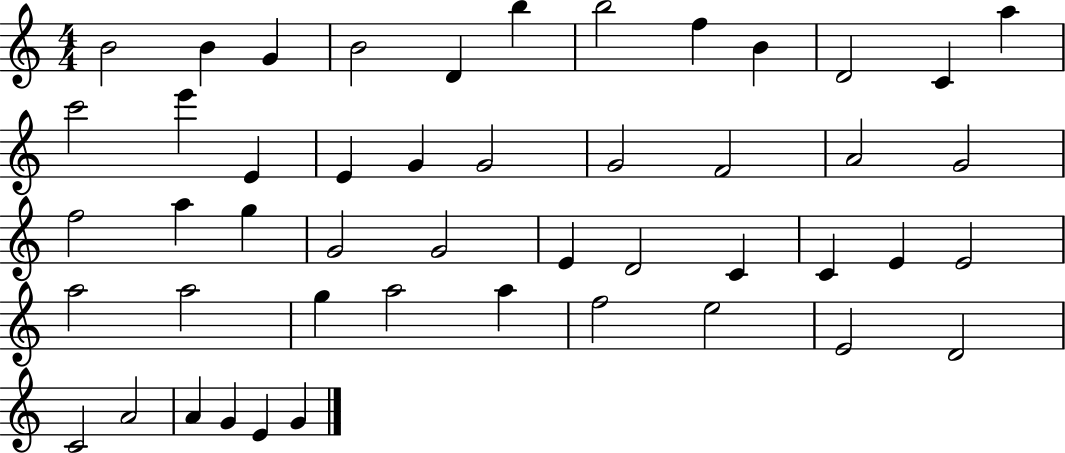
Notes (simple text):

B4/h B4/q G4/q B4/h D4/q B5/q B5/h F5/q B4/q D4/h C4/q A5/q C6/h E6/q E4/q E4/q G4/q G4/h G4/h F4/h A4/h G4/h F5/h A5/q G5/q G4/h G4/h E4/q D4/h C4/q C4/q E4/q E4/h A5/h A5/h G5/q A5/h A5/q F5/h E5/h E4/h D4/h C4/h A4/h A4/q G4/q E4/q G4/q